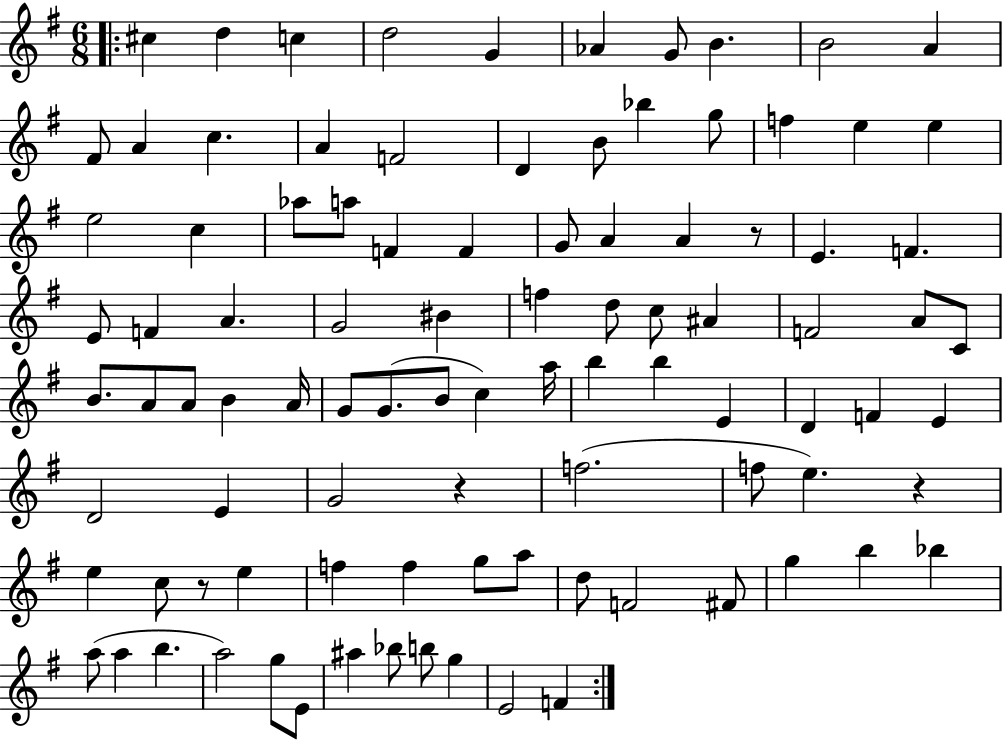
{
  \clef treble
  \numericTimeSignature
  \time 6/8
  \key g \major
  \repeat volta 2 { \bar ".|:" cis''4 d''4 c''4 | d''2 g'4 | aes'4 g'8 b'4. | b'2 a'4 | \break fis'8 a'4 c''4. | a'4 f'2 | d'4 b'8 bes''4 g''8 | f''4 e''4 e''4 | \break e''2 c''4 | aes''8 a''8 f'4 f'4 | g'8 a'4 a'4 r8 | e'4. f'4. | \break e'8 f'4 a'4. | g'2 bis'4 | f''4 d''8 c''8 ais'4 | f'2 a'8 c'8 | \break b'8. a'8 a'8 b'4 a'16 | g'8 g'8.( b'8 c''4) a''16 | b''4 b''4 e'4 | d'4 f'4 e'4 | \break d'2 e'4 | g'2 r4 | f''2.( | f''8 e''4.) r4 | \break e''4 c''8 r8 e''4 | f''4 f''4 g''8 a''8 | d''8 f'2 fis'8 | g''4 b''4 bes''4 | \break a''8( a''4 b''4. | a''2) g''8 e'8 | ais''4 bes''8 b''8 g''4 | e'2 f'4 | \break }
}